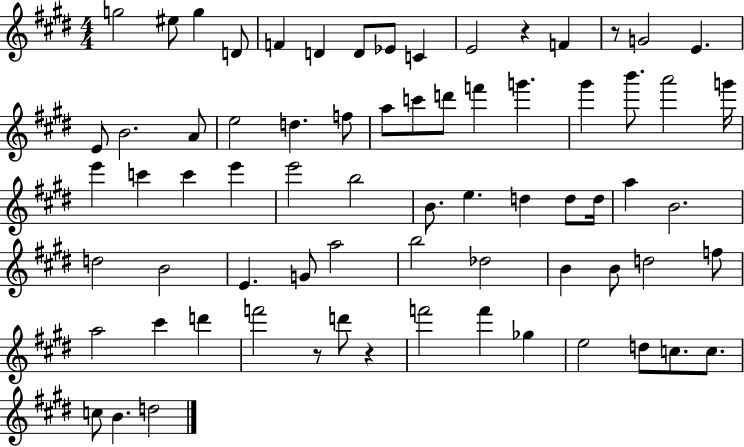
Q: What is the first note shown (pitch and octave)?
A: G5